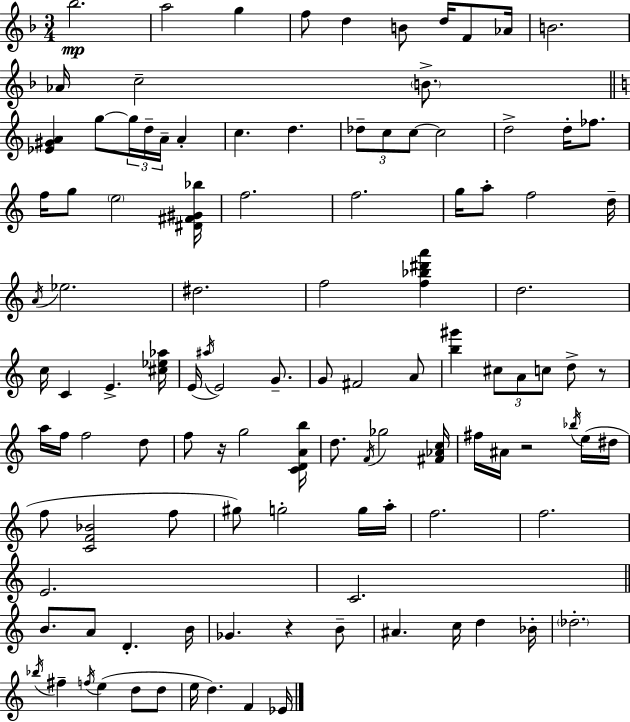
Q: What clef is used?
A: treble